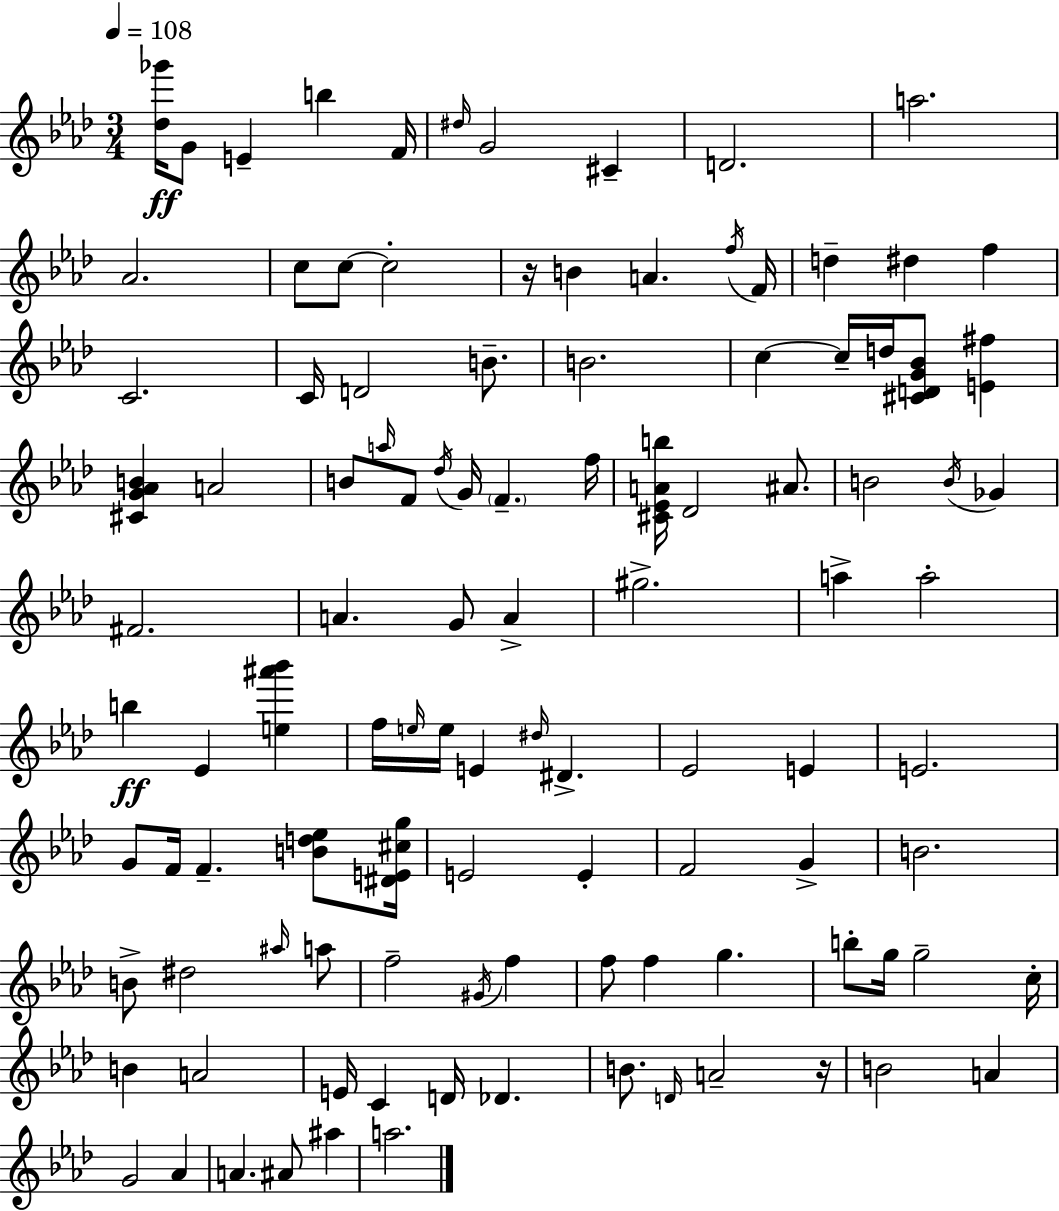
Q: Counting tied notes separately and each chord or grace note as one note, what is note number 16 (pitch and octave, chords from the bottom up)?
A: A4